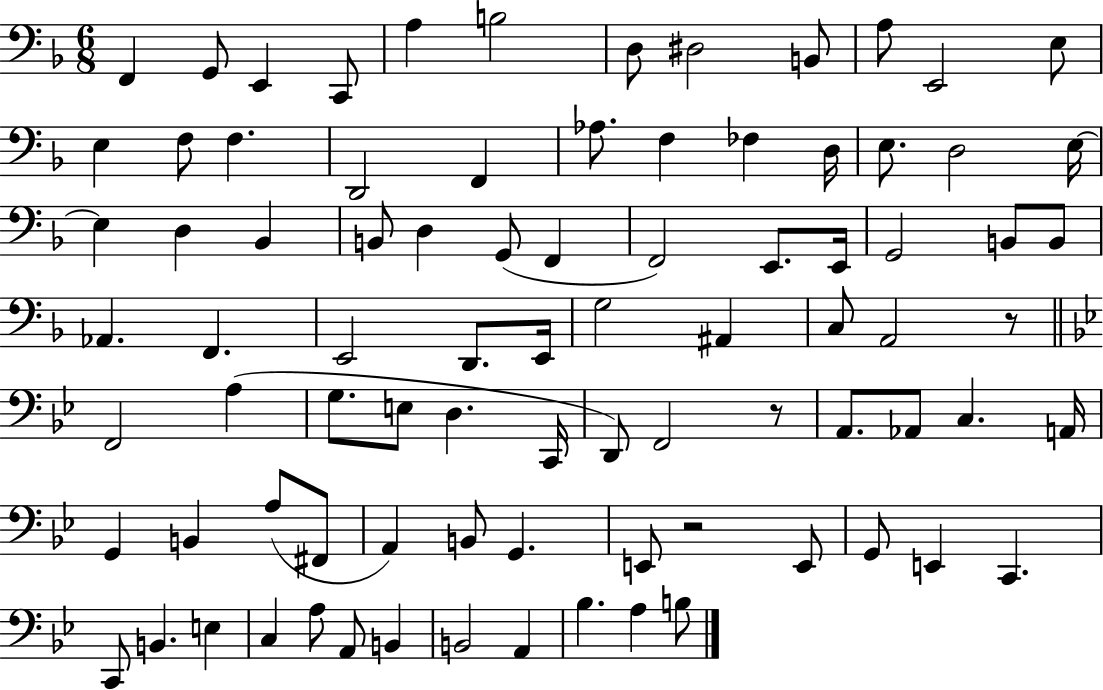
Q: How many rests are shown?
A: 3